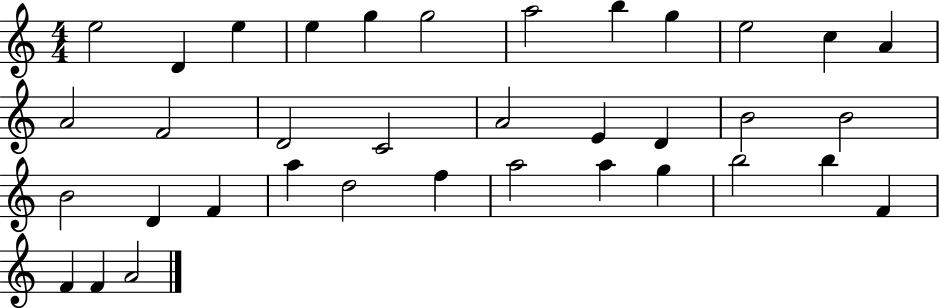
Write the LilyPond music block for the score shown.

{
  \clef treble
  \numericTimeSignature
  \time 4/4
  \key c \major
  e''2 d'4 e''4 | e''4 g''4 g''2 | a''2 b''4 g''4 | e''2 c''4 a'4 | \break a'2 f'2 | d'2 c'2 | a'2 e'4 d'4 | b'2 b'2 | \break b'2 d'4 f'4 | a''4 d''2 f''4 | a''2 a''4 g''4 | b''2 b''4 f'4 | \break f'4 f'4 a'2 | \bar "|."
}